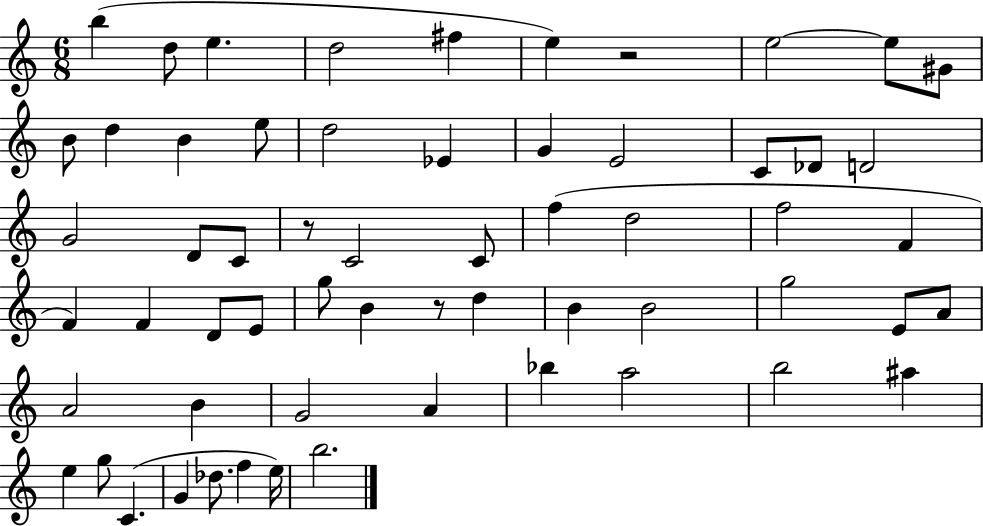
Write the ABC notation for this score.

X:1
T:
M:6/8
L:1/8
K:C
(b2 d e3 | d4 ^f2 | e2) z4 | e4- e ^G |
B d2 B2 e | d4 _E2 | G2 E4 | C _D =D4 |
G4 D C | z C4 C | (f2 d4 | f4 F2 |
F2) F2 D E | g B2 z d2 | B2 B4 | g4 E A |
A4 B2 | G4 A2 | _b2 a4 | b4 ^a2 |
e2 g (C3 | G2 _d3/2 f2 e/2) | b6 |]